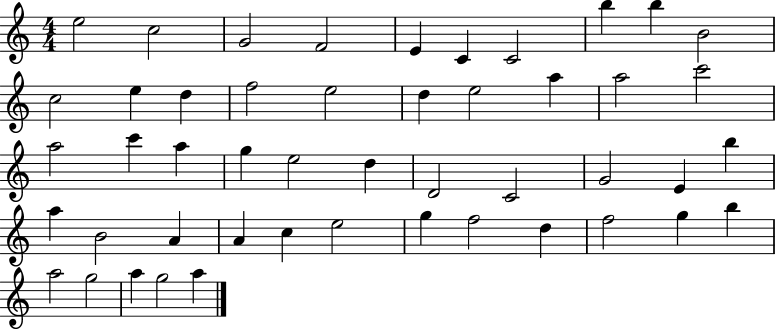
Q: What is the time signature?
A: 4/4